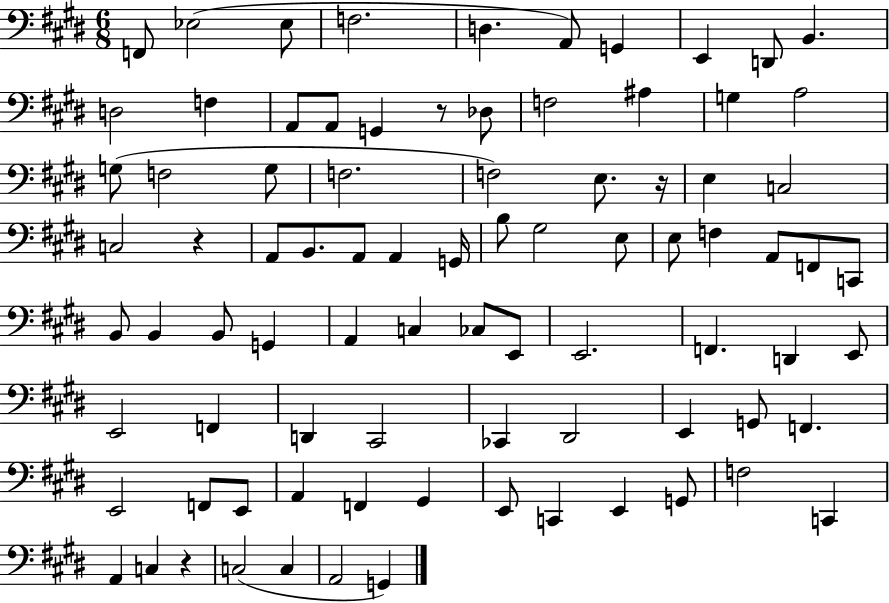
{
  \clef bass
  \numericTimeSignature
  \time 6/8
  \key e \major
  f,8 ees2( ees8 | f2. | d4. a,8) g,4 | e,4 d,8 b,4. | \break d2 f4 | a,8 a,8 g,4 r8 des8 | f2 ais4 | g4 a2 | \break g8( f2 g8 | f2. | f2) e8. r16 | e4 c2 | \break c2 r4 | a,8 b,8. a,8 a,4 g,16 | b8 gis2 e8 | e8 f4 a,8 f,8 c,8 | \break b,8 b,4 b,8 g,4 | a,4 c4 ces8 e,8 | e,2. | f,4. d,4 e,8 | \break e,2 f,4 | d,4 cis,2 | ces,4 dis,2 | e,4 g,8 f,4. | \break e,2 f,8 e,8 | a,4 f,4 gis,4 | e,8 c,4 e,4 g,8 | f2 c,4 | \break a,4 c4 r4 | c2( c4 | a,2 g,4) | \bar "|."
}